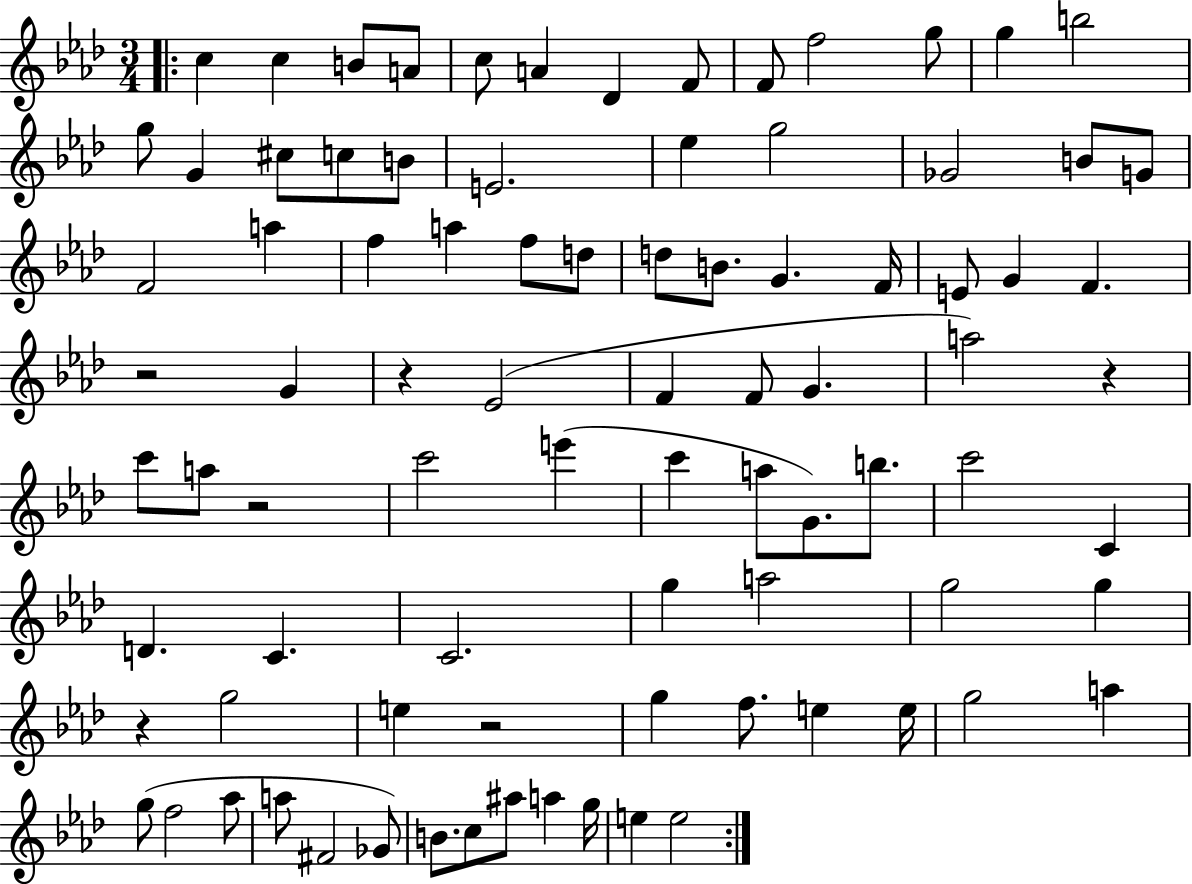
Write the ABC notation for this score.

X:1
T:
M:3/4
L:1/8
K:Ab
|: c2 c2 =B =A | c =A2 D2 F | F f4 g | g2 =b4 |
g G2 ^c =c =B | =E6 | e2 g4 | _G4 =B =G |
F4 =a2 | f2 =a2 f =d | =d =B3/2 G3 F/2 | =E G2 F3 |
z4 G2 | z2 (E4 | F2 F G3 | =a4) z2 |
c' =a z4 | c'4 (=e'2 | c'2 =a G3/2) =b3/2 | c'4 C2 |
=D3 C3 | C6 | g2 =a4 | g4 g2 |
z2 g4 | =e2 z4 | g2 f3/2 =e2 =e/2 | g4 =a2 |
(g f4 a | =a ^F4 _G) | =B3/2 c ^a =a2 g/2 | =e2 =e4 :|